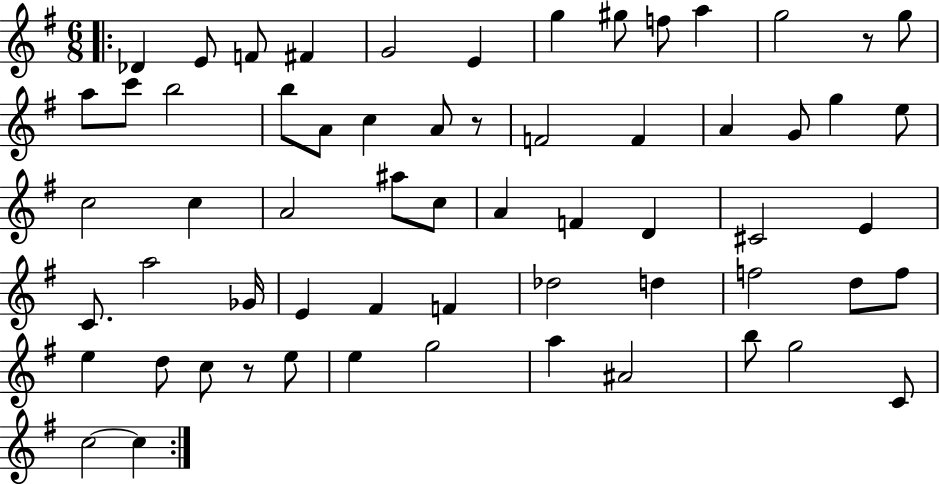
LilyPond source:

{
  \clef treble
  \numericTimeSignature
  \time 6/8
  \key g \major
  \repeat volta 2 { \bar ".|:" des'4 e'8 f'8 fis'4 | g'2 e'4 | g''4 gis''8 f''8 a''4 | g''2 r8 g''8 | \break a''8 c'''8 b''2 | b''8 a'8 c''4 a'8 r8 | f'2 f'4 | a'4 g'8 g''4 e''8 | \break c''2 c''4 | a'2 ais''8 c''8 | a'4 f'4 d'4 | cis'2 e'4 | \break c'8. a''2 ges'16 | e'4 fis'4 f'4 | des''2 d''4 | f''2 d''8 f''8 | \break e''4 d''8 c''8 r8 e''8 | e''4 g''2 | a''4 ais'2 | b''8 g''2 c'8 | \break c''2~ c''4 | }
}